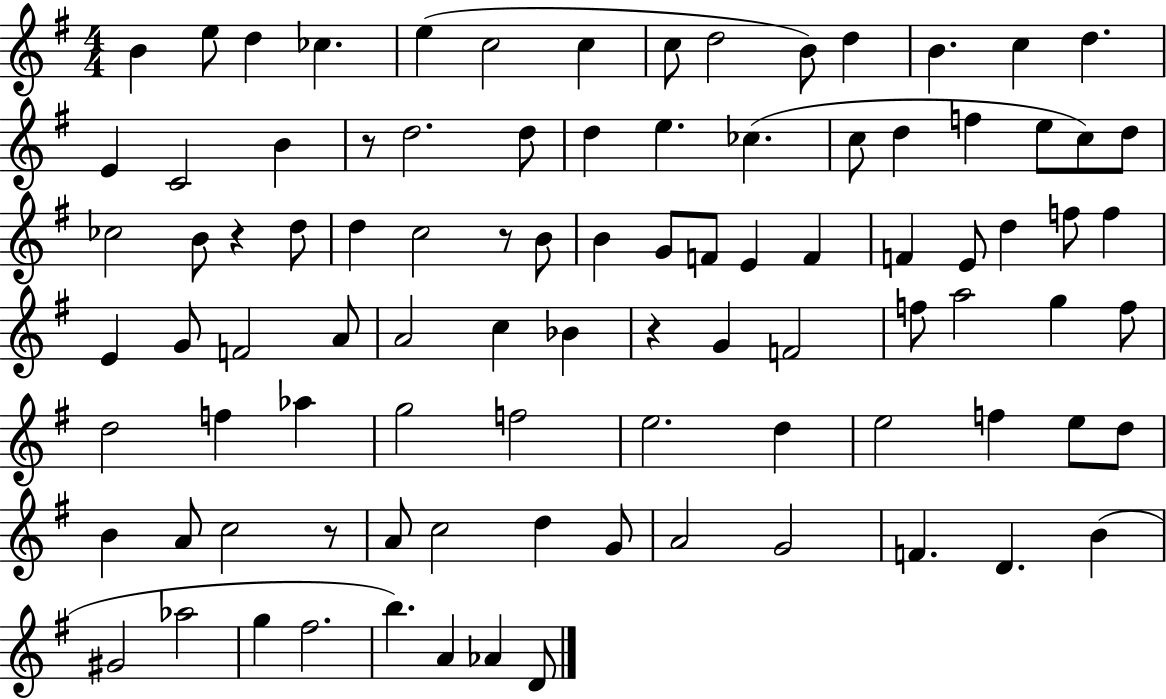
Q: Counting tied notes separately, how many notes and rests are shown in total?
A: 93